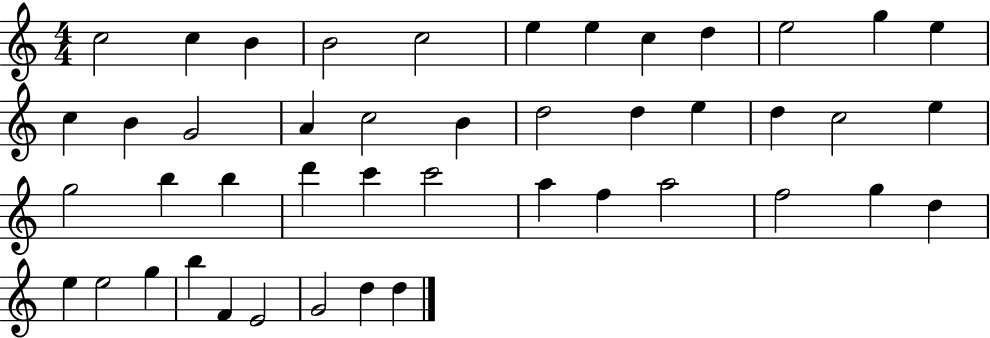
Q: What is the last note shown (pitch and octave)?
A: D5